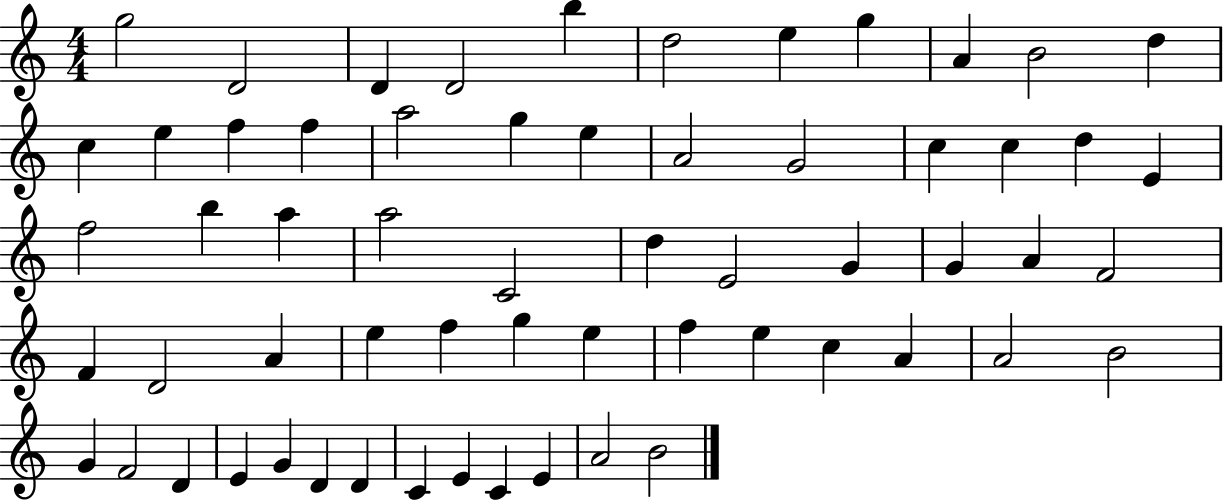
X:1
T:
M:4/4
L:1/8
K:C
g4 D4 | D2 D4 b2 | d4 e2 g2 | A2 B4 d2 |
c2 e2 f2 f2 | a4 g2 e2 | A4 G4 | c2 c2 d2 E2 |
f4 b2 a2 | a4 C4 | d2 E4 G2 | G2 A2 F4 |
F2 D4 A2 | e2 f2 g2 e2 | f2 e2 c2 A2 | A4 B4 |
G2 F4 D2 | E2 G2 D2 D2 | C2 E2 C2 E2 | A4 B4 |]